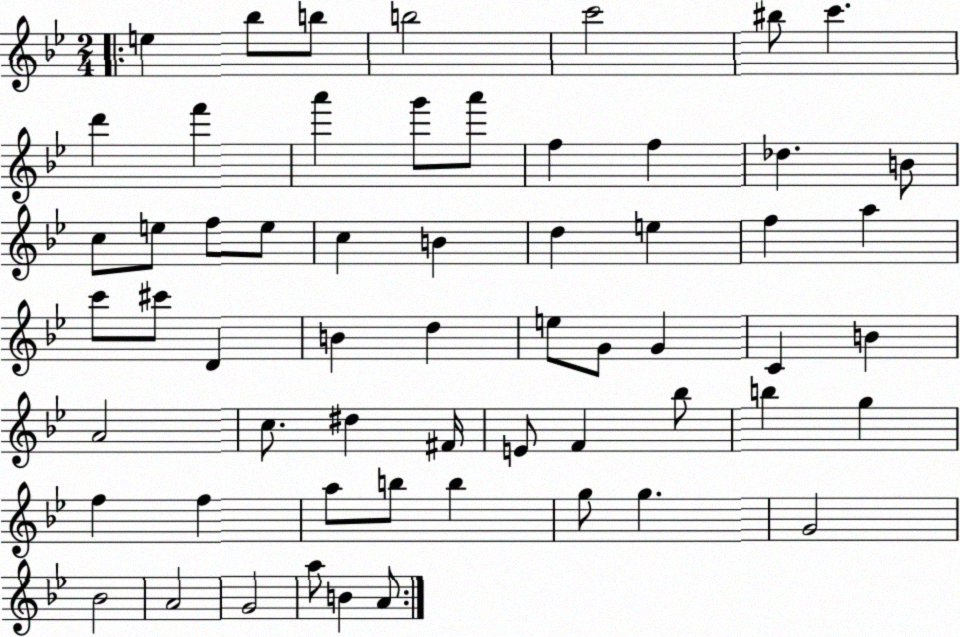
X:1
T:
M:2/4
L:1/8
K:Bb
|: =e2 b =b | =b4 | c'4 | ^b c'3 |
d'2 f'2 | a'2 g' a' | f2 f2 | _d3 =B |
c =e f =e | c2 =B2 | d2 =e2 | f2 a2 |
c' ^c' D2 | =B2 d2 | =e G G2 | C2 =B2 |
A4 | c3/2 ^d2 ^F/2 | =E F2 b | =b2 g2 |
f2 f2 | a =b =b2 | g g3 | G4 |
B4 | A4 | G4 | a =B2 A :|